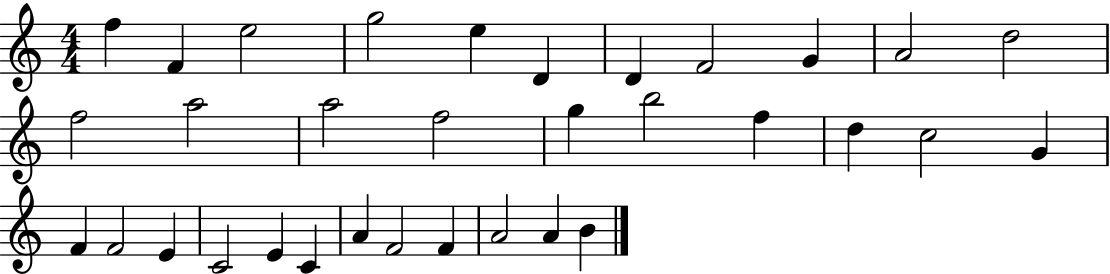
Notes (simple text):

F5/q F4/q E5/h G5/h E5/q D4/q D4/q F4/h G4/q A4/h D5/h F5/h A5/h A5/h F5/h G5/q B5/h F5/q D5/q C5/h G4/q F4/q F4/h E4/q C4/h E4/q C4/q A4/q F4/h F4/q A4/h A4/q B4/q